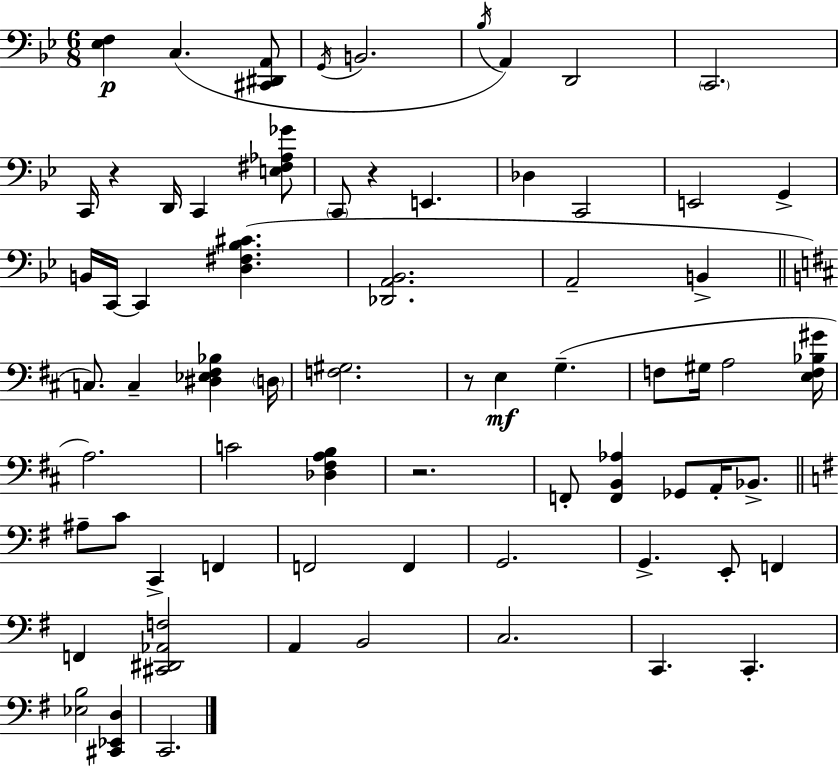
[Eb3,F3]/q C3/q. [C#2,D#2,A2]/e {G2/s} B2/h. {Bb3/s} A2/q D2/h C2/h. C2/s R/q D2/s C2/q [E3,F#3,Ab3,Gb4]/e C2/e R/q E2/q. Db3/q C2/h E2/h G2/q B2/s C2/s C2/q [D3,F#3,Bb3,C#4]/q. [Db2,A2,Bb2]/h. A2/h B2/q C3/e. C3/q [D#3,Eb3,F#3,Bb3]/q D3/s [F3,G#3]/h. R/e E3/q G3/q. F3/e G#3/s A3/h [E3,F3,Bb3,G#4]/s A3/h. C4/h [Db3,F#3,A3,B3]/q R/h. F2/e [F2,B2,Ab3]/q Gb2/e A2/s Bb2/e. A#3/e C4/e C2/q F2/q F2/h F2/q G2/h. G2/q. E2/e F2/q F2/q [C#2,D#2,Ab2,F3]/h A2/q B2/h C3/h. C2/q. C2/q. [Eb3,B3]/h [C#2,Eb2,D3]/q C2/h.